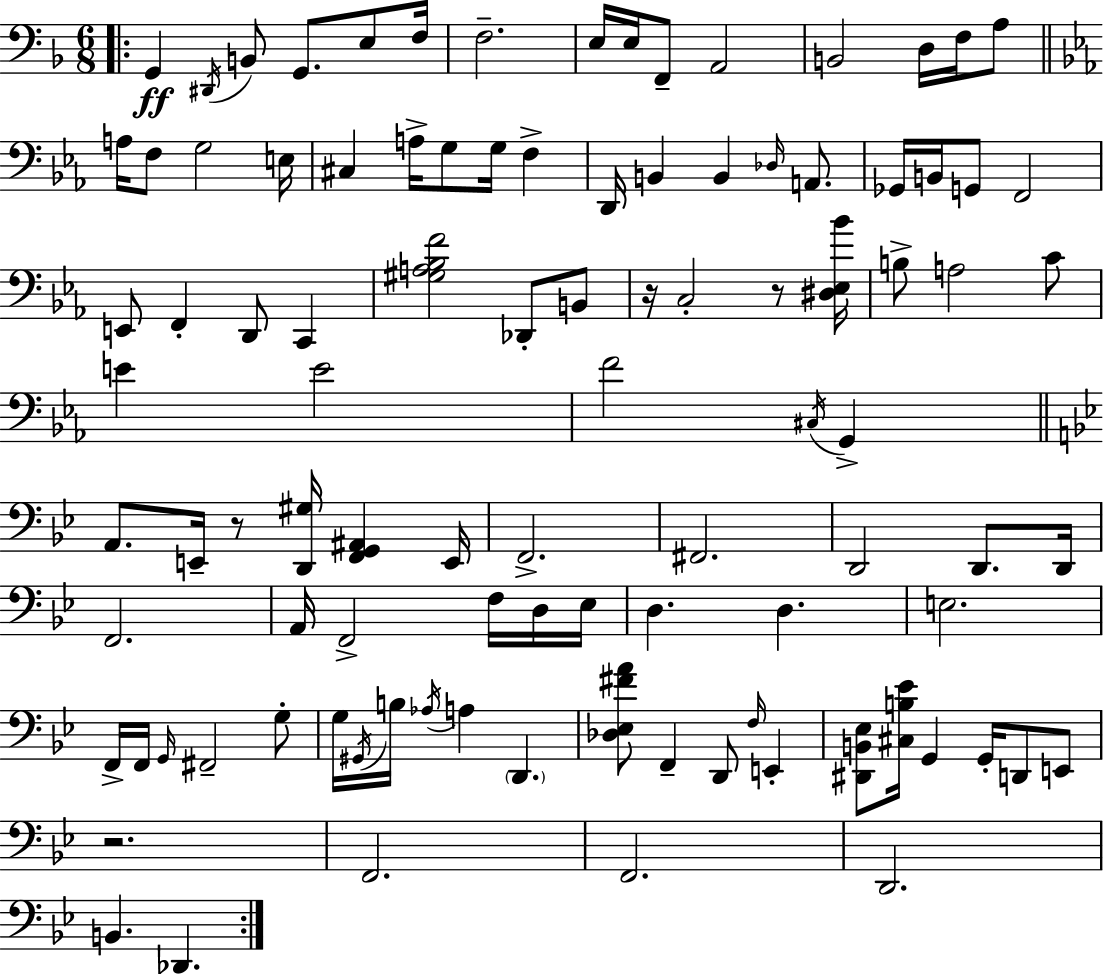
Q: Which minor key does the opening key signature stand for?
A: D minor